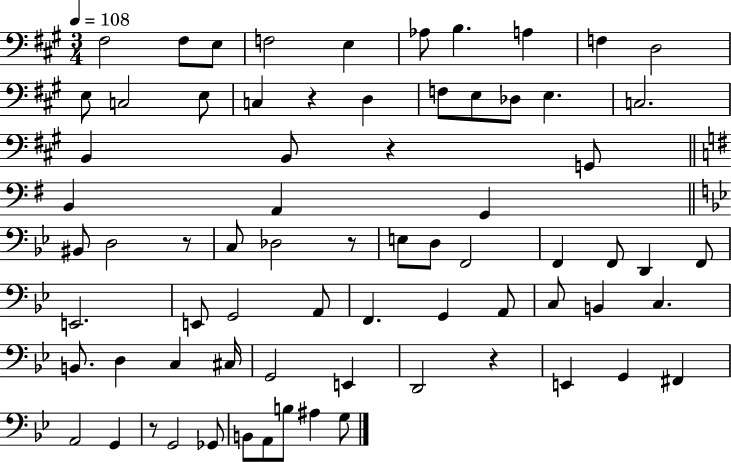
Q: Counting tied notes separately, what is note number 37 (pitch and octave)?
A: F2